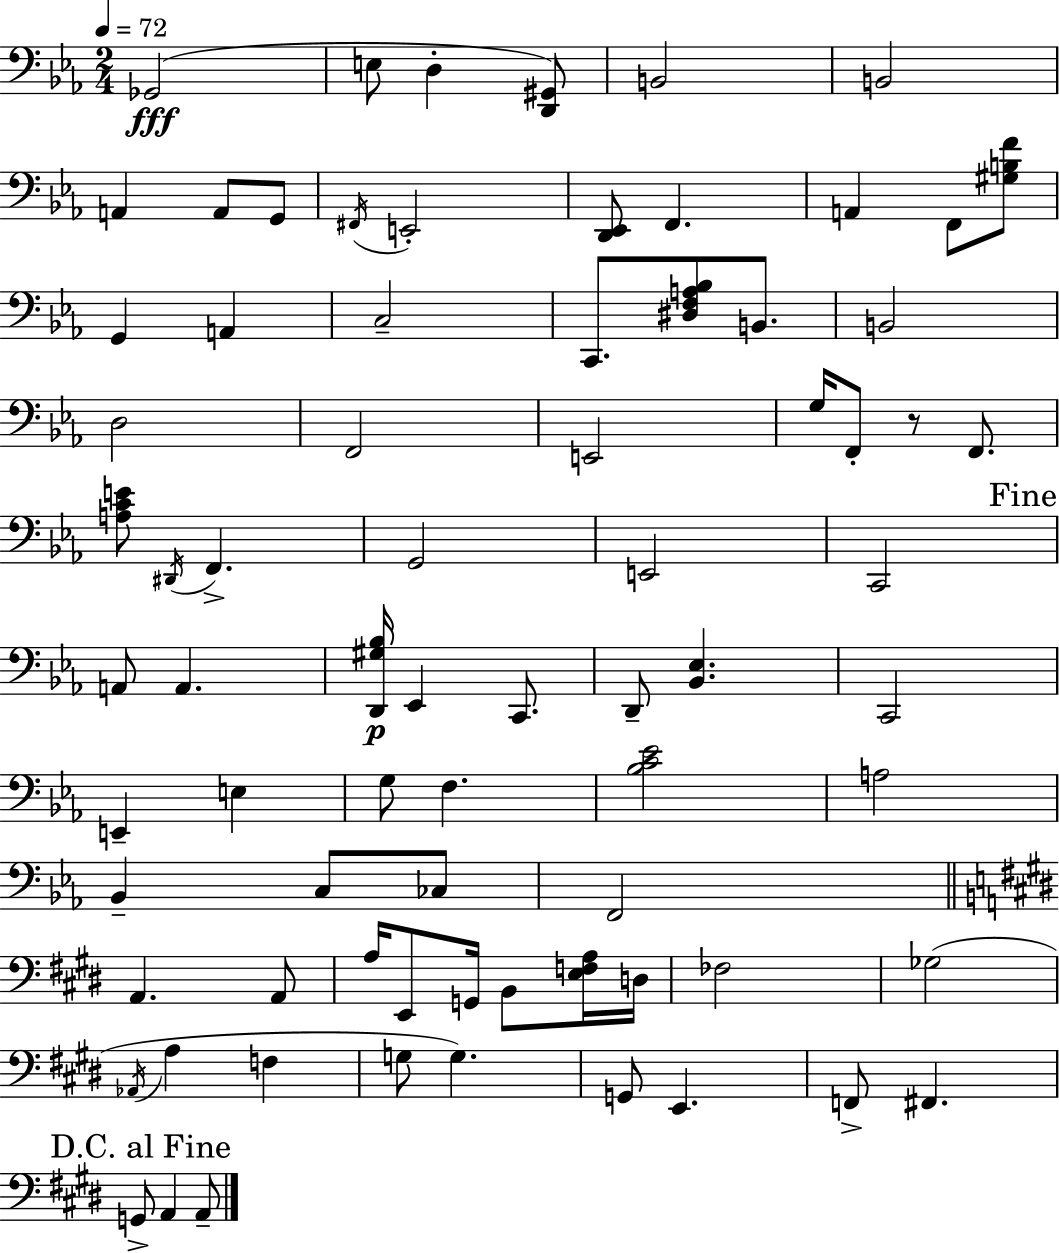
{
  \clef bass
  \numericTimeSignature
  \time 2/4
  \key ees \major
  \tempo 4 = 72
  ges,2(\fff | e8 d4-. <d, gis,>8) | b,2 | b,2 | \break a,4 a,8 g,8 | \acciaccatura { fis,16 } e,2-. | <d, ees,>8 f,4. | a,4 f,8 <gis b f'>8 | \break g,4 a,4 | c2-- | c,8. <dis f a bes>8 b,8. | b,2 | \break d2 | f,2 | e,2 | g16 f,8-. r8 f,8. | \break <a c' e'>8 \acciaccatura { dis,16 } f,4.-> | g,2 | e,2 | c,2 | \break \once \override Score.RehearsalMark.break-visibility = #begin-of-line-invisible \once \override Score.RehearsalMark.self-alignment-X = #RIGHT \mark "Fine" a,8 a,4. | <d, gis bes>16\p ees,4 c,8. | d,8-- <bes, ees>4. | c,2 | \break e,4-- e4 | g8 f4. | <bes c' ees'>2 | a2 | \break bes,4-- c8 ces8 | f,2 | \bar "||" \break \key e \major a,4. a,8 | a16 e,8 g,16 b,8 <e f a>16 d16 | fes2 | ges2( | \break \acciaccatura { aes,16 } a4 f4 | g8 g4.) | g,8 e,4. | f,8-> fis,4. | \break g,8-> a,4 a,8-- | \once \override Score.RehearsalMark.break-visibility = #begin-of-line-invisible \once \override Score.RehearsalMark.self-alignment-X = #RIGHT \mark "D.C. al Fine" \bar "|."
}